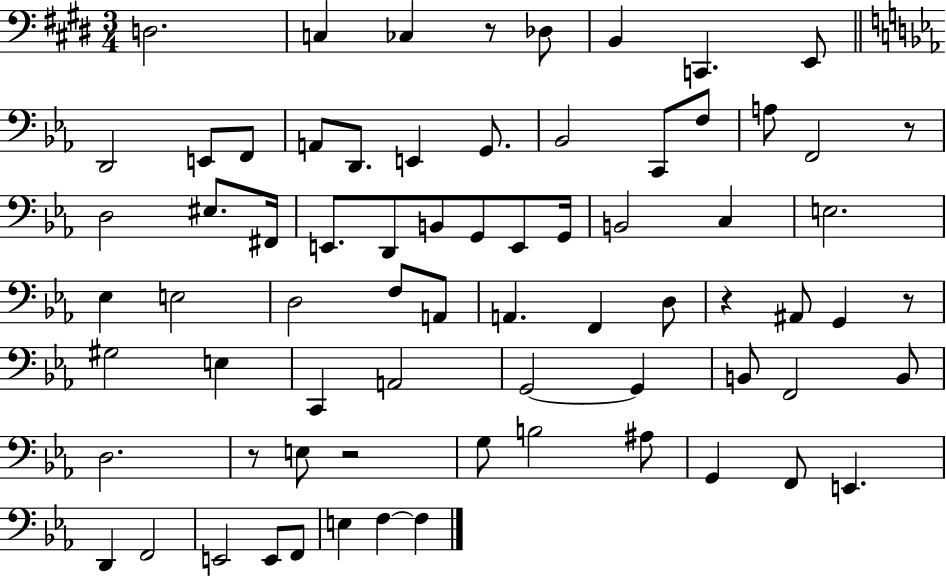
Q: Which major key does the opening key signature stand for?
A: E major